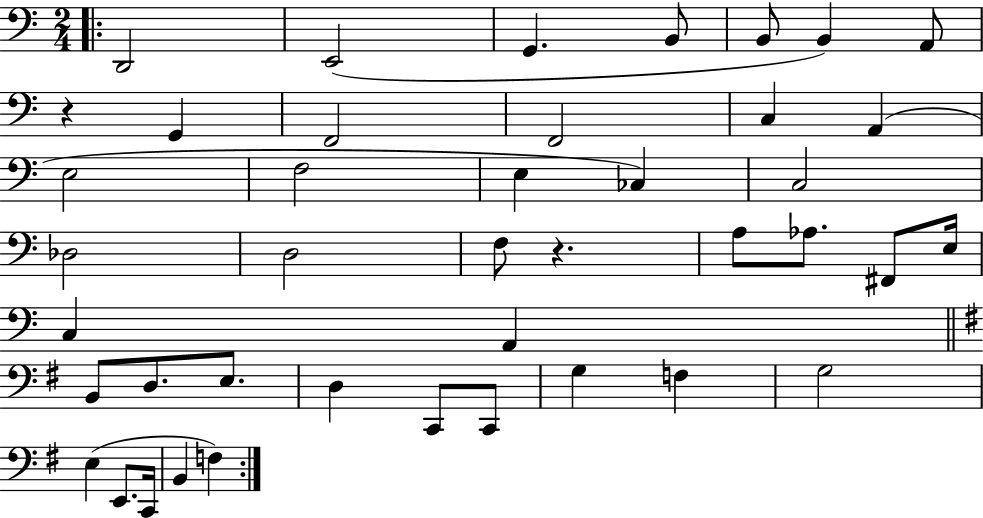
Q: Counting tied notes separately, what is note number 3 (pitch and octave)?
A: G2